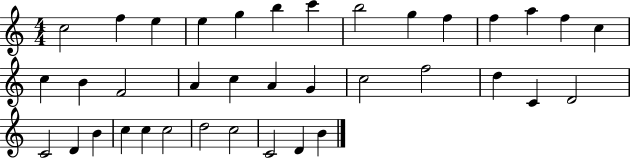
X:1
T:
M:4/4
L:1/8
K:C
c4 f2 e2 | e2 g2 b2 c'2 | b4 g2 f2 | f2 a2 f2 c2 |
c2 B2 F4 | A2 c2 A2 G2 | c4 f4 | d2 C2 D4 |
C4 D2 B2 | c2 c2 c4 | d4 c4 | C4 D2 B2 |]